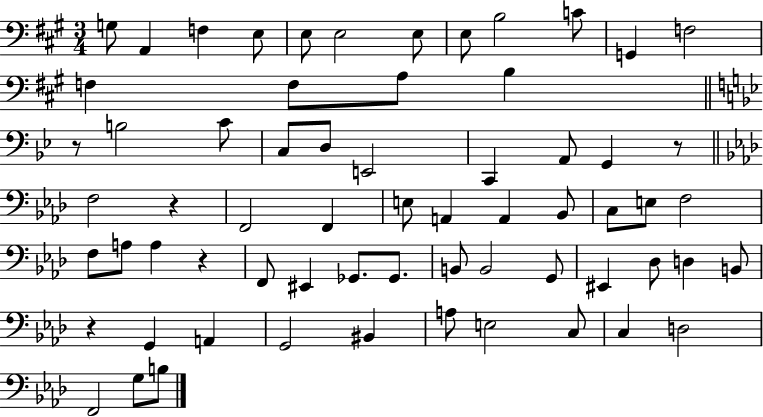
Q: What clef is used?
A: bass